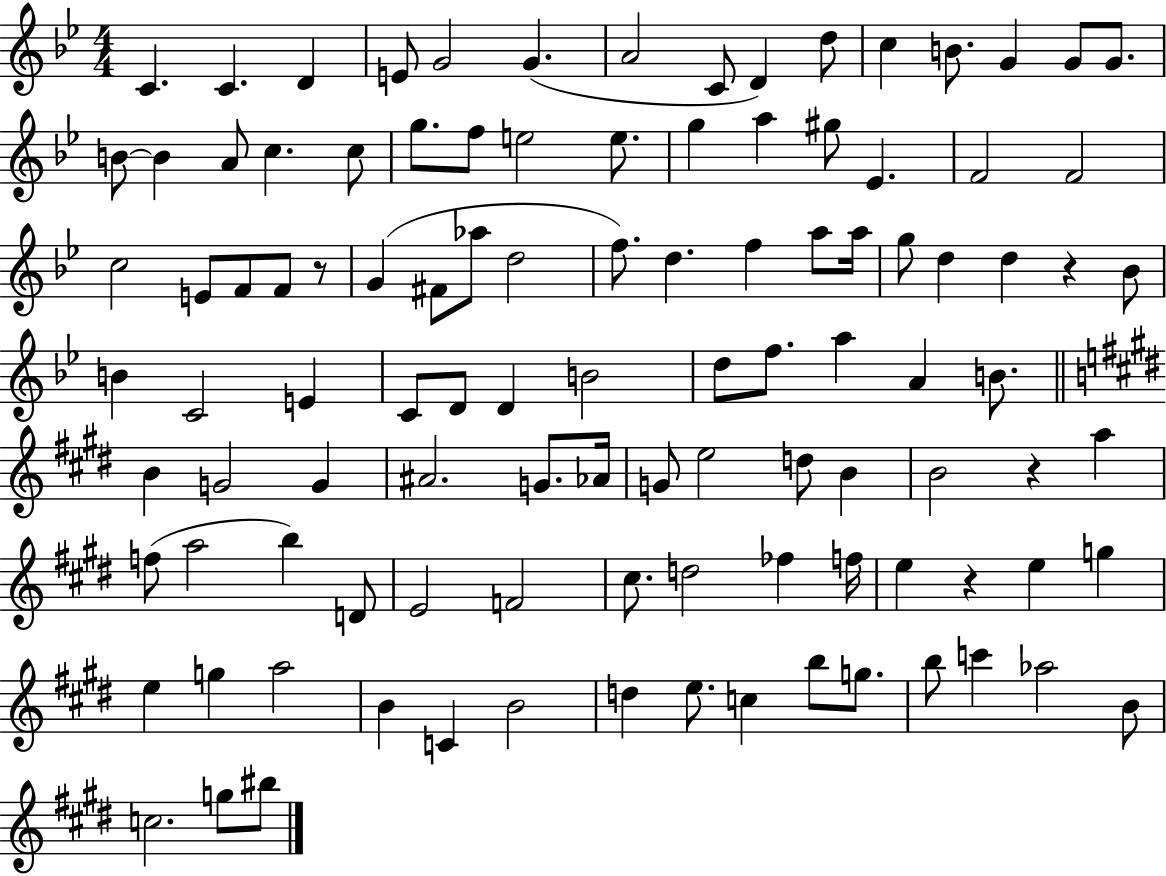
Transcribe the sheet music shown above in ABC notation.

X:1
T:
M:4/4
L:1/8
K:Bb
C3 C3 D2 | =E G4 (G3 | A4 C D2) d | c2 =B3/2 G2 G G3/2 |
=B- =B2 A c3 c | g3/2 f =e4 =e3/2 | g2 a2 ^g E3 | F4 F4 |
c4 =E F F z | (G2 ^F _a d4 | f3/2) d3 f2 a a/2 | g d2 d2 z2 B |
=B2 C4 =E2 | C D D2 =B4 | d f3/2 a2 A2 =B3/2 ||
K:E
B2 =G4 =G2 | ^A6 =G3/2 _A/2 | =G e4 =d B2 | B4 z2 a2 |
(=f a4 b2) =D | E4 =F4 | c3/2 =d4 _f2 =f/2 | e2 z2 e2 =g2 |
e2 =g2 a4 | B2 =C2 B4 | =d2 e3/2 =c2 b =g3/2 | b =c'2 _a4 B |
=c6 =g ^b |]